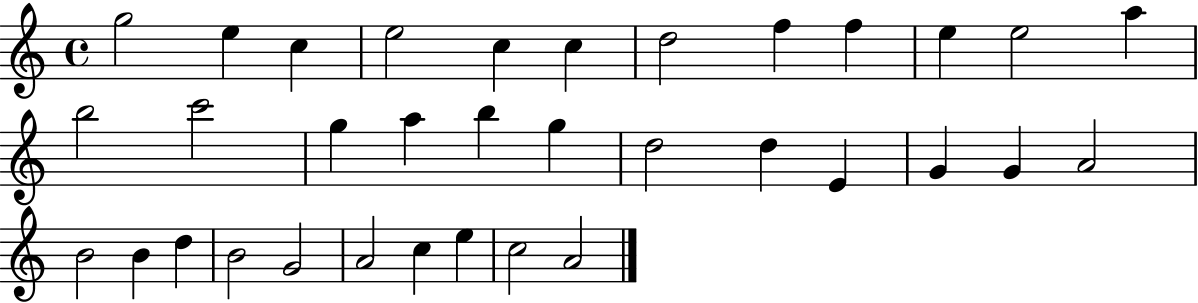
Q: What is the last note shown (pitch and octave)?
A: A4